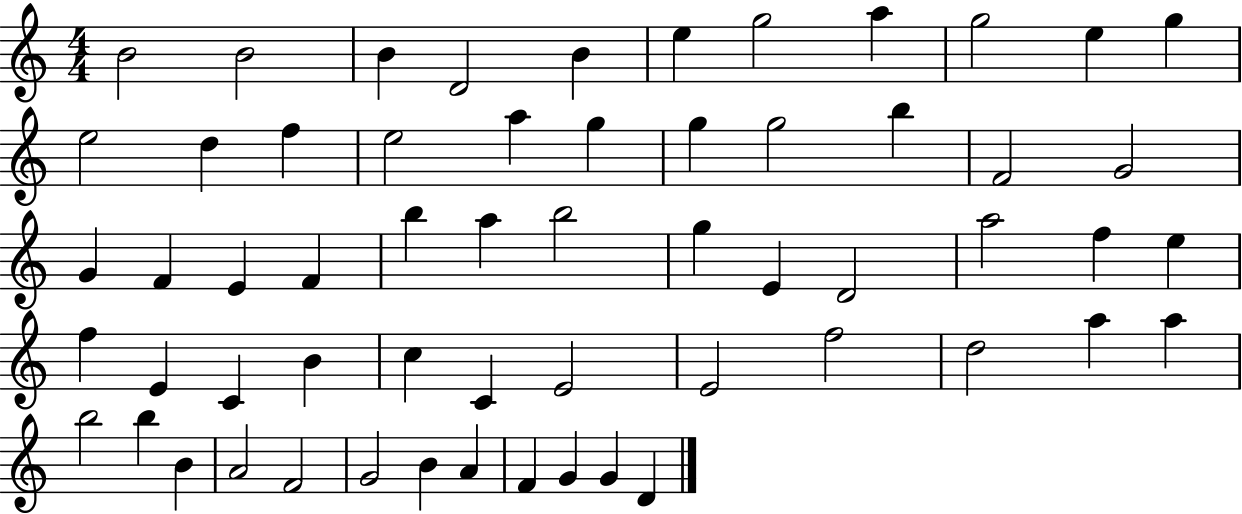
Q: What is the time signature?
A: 4/4